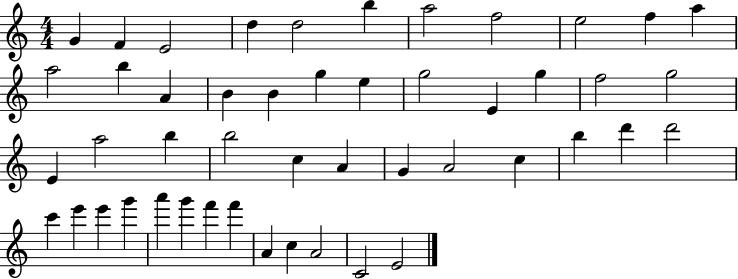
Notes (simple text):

G4/q F4/q E4/h D5/q D5/h B5/q A5/h F5/h E5/h F5/q A5/q A5/h B5/q A4/q B4/q B4/q G5/q E5/q G5/h E4/q G5/q F5/h G5/h E4/q A5/h B5/q B5/h C5/q A4/q G4/q A4/h C5/q B5/q D6/q D6/h C6/q E6/q E6/q G6/q A6/q G6/q F6/q F6/q A4/q C5/q A4/h C4/h E4/h